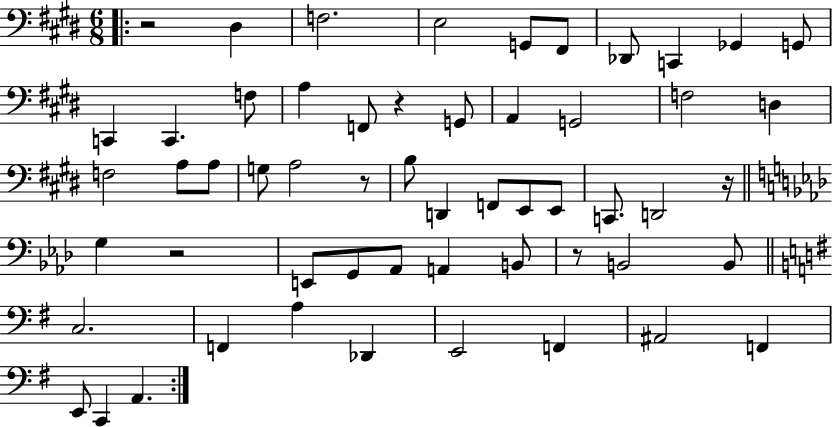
{
  \clef bass
  \numericTimeSignature
  \time 6/8
  \key e \major
  \repeat volta 2 { \bar ".|:" r2 dis4 | f2. | e2 g,8 fis,8 | des,8 c,4 ges,4 g,8 | \break c,4 c,4. f8 | a4 f,8 r4 g,8 | a,4 g,2 | f2 d4 | \break f2 a8 a8 | g8 a2 r8 | b8 d,4 f,8 e,8 e,8 | c,8. d,2 r16 | \break \bar "||" \break \key aes \major g4 r2 | e,8 g,8 aes,8 a,4 b,8 | r8 b,2 b,8 | \bar "||" \break \key g \major c2. | f,4 a4 des,4 | e,2 f,4 | ais,2 f,4 | \break e,8 c,4 a,4. | }
}